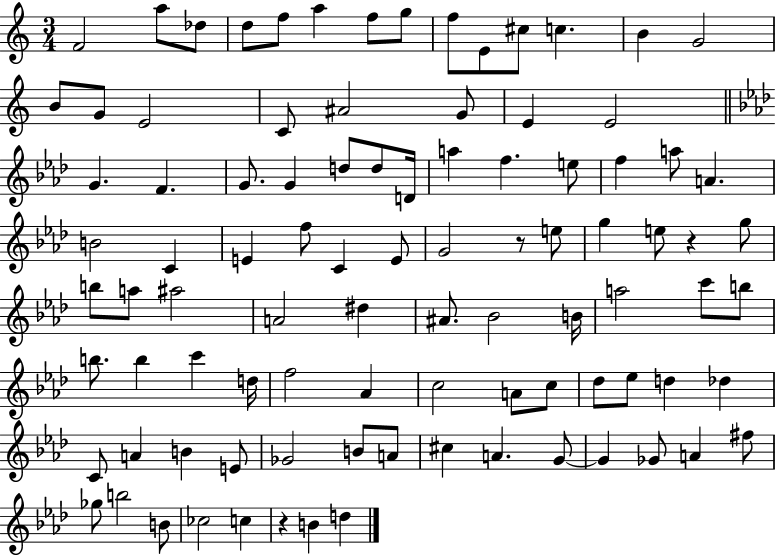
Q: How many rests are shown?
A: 3